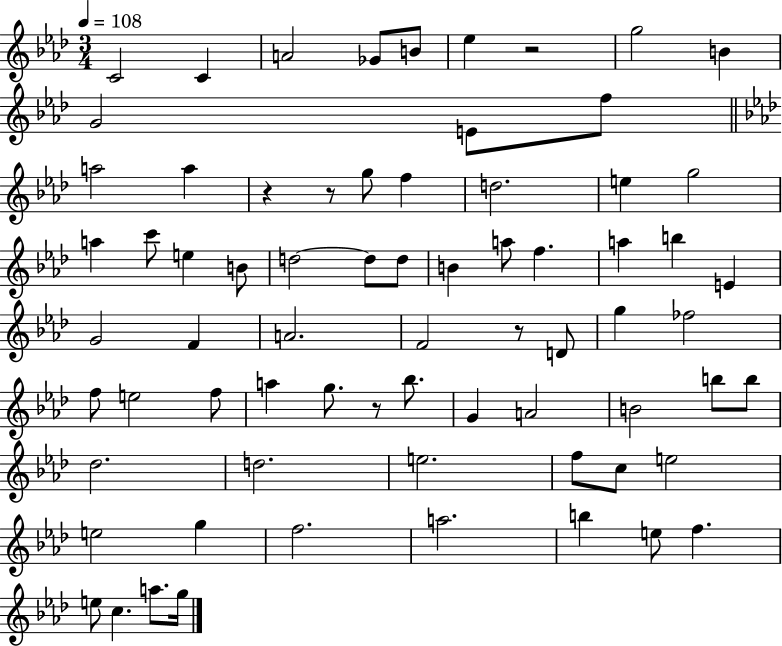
{
  \clef treble
  \numericTimeSignature
  \time 3/4
  \key aes \major
  \tempo 4 = 108
  c'2 c'4 | a'2 ges'8 b'8 | ees''4 r2 | g''2 b'4 | \break g'2 e'8 f''8 | \bar "||" \break \key aes \major a''2 a''4 | r4 r8 g''8 f''4 | d''2. | e''4 g''2 | \break a''4 c'''8 e''4 b'8 | d''2~ d''8 d''8 | b'4 a''8 f''4. | a''4 b''4 e'4 | \break g'2 f'4 | a'2. | f'2 r8 d'8 | g''4 fes''2 | \break f''8 e''2 f''8 | a''4 g''8. r8 bes''8. | g'4 a'2 | b'2 b''8 b''8 | \break des''2. | d''2. | e''2. | f''8 c''8 e''2 | \break e''2 g''4 | f''2. | a''2. | b''4 e''8 f''4. | \break e''8 c''4. a''8. g''16 | \bar "|."
}